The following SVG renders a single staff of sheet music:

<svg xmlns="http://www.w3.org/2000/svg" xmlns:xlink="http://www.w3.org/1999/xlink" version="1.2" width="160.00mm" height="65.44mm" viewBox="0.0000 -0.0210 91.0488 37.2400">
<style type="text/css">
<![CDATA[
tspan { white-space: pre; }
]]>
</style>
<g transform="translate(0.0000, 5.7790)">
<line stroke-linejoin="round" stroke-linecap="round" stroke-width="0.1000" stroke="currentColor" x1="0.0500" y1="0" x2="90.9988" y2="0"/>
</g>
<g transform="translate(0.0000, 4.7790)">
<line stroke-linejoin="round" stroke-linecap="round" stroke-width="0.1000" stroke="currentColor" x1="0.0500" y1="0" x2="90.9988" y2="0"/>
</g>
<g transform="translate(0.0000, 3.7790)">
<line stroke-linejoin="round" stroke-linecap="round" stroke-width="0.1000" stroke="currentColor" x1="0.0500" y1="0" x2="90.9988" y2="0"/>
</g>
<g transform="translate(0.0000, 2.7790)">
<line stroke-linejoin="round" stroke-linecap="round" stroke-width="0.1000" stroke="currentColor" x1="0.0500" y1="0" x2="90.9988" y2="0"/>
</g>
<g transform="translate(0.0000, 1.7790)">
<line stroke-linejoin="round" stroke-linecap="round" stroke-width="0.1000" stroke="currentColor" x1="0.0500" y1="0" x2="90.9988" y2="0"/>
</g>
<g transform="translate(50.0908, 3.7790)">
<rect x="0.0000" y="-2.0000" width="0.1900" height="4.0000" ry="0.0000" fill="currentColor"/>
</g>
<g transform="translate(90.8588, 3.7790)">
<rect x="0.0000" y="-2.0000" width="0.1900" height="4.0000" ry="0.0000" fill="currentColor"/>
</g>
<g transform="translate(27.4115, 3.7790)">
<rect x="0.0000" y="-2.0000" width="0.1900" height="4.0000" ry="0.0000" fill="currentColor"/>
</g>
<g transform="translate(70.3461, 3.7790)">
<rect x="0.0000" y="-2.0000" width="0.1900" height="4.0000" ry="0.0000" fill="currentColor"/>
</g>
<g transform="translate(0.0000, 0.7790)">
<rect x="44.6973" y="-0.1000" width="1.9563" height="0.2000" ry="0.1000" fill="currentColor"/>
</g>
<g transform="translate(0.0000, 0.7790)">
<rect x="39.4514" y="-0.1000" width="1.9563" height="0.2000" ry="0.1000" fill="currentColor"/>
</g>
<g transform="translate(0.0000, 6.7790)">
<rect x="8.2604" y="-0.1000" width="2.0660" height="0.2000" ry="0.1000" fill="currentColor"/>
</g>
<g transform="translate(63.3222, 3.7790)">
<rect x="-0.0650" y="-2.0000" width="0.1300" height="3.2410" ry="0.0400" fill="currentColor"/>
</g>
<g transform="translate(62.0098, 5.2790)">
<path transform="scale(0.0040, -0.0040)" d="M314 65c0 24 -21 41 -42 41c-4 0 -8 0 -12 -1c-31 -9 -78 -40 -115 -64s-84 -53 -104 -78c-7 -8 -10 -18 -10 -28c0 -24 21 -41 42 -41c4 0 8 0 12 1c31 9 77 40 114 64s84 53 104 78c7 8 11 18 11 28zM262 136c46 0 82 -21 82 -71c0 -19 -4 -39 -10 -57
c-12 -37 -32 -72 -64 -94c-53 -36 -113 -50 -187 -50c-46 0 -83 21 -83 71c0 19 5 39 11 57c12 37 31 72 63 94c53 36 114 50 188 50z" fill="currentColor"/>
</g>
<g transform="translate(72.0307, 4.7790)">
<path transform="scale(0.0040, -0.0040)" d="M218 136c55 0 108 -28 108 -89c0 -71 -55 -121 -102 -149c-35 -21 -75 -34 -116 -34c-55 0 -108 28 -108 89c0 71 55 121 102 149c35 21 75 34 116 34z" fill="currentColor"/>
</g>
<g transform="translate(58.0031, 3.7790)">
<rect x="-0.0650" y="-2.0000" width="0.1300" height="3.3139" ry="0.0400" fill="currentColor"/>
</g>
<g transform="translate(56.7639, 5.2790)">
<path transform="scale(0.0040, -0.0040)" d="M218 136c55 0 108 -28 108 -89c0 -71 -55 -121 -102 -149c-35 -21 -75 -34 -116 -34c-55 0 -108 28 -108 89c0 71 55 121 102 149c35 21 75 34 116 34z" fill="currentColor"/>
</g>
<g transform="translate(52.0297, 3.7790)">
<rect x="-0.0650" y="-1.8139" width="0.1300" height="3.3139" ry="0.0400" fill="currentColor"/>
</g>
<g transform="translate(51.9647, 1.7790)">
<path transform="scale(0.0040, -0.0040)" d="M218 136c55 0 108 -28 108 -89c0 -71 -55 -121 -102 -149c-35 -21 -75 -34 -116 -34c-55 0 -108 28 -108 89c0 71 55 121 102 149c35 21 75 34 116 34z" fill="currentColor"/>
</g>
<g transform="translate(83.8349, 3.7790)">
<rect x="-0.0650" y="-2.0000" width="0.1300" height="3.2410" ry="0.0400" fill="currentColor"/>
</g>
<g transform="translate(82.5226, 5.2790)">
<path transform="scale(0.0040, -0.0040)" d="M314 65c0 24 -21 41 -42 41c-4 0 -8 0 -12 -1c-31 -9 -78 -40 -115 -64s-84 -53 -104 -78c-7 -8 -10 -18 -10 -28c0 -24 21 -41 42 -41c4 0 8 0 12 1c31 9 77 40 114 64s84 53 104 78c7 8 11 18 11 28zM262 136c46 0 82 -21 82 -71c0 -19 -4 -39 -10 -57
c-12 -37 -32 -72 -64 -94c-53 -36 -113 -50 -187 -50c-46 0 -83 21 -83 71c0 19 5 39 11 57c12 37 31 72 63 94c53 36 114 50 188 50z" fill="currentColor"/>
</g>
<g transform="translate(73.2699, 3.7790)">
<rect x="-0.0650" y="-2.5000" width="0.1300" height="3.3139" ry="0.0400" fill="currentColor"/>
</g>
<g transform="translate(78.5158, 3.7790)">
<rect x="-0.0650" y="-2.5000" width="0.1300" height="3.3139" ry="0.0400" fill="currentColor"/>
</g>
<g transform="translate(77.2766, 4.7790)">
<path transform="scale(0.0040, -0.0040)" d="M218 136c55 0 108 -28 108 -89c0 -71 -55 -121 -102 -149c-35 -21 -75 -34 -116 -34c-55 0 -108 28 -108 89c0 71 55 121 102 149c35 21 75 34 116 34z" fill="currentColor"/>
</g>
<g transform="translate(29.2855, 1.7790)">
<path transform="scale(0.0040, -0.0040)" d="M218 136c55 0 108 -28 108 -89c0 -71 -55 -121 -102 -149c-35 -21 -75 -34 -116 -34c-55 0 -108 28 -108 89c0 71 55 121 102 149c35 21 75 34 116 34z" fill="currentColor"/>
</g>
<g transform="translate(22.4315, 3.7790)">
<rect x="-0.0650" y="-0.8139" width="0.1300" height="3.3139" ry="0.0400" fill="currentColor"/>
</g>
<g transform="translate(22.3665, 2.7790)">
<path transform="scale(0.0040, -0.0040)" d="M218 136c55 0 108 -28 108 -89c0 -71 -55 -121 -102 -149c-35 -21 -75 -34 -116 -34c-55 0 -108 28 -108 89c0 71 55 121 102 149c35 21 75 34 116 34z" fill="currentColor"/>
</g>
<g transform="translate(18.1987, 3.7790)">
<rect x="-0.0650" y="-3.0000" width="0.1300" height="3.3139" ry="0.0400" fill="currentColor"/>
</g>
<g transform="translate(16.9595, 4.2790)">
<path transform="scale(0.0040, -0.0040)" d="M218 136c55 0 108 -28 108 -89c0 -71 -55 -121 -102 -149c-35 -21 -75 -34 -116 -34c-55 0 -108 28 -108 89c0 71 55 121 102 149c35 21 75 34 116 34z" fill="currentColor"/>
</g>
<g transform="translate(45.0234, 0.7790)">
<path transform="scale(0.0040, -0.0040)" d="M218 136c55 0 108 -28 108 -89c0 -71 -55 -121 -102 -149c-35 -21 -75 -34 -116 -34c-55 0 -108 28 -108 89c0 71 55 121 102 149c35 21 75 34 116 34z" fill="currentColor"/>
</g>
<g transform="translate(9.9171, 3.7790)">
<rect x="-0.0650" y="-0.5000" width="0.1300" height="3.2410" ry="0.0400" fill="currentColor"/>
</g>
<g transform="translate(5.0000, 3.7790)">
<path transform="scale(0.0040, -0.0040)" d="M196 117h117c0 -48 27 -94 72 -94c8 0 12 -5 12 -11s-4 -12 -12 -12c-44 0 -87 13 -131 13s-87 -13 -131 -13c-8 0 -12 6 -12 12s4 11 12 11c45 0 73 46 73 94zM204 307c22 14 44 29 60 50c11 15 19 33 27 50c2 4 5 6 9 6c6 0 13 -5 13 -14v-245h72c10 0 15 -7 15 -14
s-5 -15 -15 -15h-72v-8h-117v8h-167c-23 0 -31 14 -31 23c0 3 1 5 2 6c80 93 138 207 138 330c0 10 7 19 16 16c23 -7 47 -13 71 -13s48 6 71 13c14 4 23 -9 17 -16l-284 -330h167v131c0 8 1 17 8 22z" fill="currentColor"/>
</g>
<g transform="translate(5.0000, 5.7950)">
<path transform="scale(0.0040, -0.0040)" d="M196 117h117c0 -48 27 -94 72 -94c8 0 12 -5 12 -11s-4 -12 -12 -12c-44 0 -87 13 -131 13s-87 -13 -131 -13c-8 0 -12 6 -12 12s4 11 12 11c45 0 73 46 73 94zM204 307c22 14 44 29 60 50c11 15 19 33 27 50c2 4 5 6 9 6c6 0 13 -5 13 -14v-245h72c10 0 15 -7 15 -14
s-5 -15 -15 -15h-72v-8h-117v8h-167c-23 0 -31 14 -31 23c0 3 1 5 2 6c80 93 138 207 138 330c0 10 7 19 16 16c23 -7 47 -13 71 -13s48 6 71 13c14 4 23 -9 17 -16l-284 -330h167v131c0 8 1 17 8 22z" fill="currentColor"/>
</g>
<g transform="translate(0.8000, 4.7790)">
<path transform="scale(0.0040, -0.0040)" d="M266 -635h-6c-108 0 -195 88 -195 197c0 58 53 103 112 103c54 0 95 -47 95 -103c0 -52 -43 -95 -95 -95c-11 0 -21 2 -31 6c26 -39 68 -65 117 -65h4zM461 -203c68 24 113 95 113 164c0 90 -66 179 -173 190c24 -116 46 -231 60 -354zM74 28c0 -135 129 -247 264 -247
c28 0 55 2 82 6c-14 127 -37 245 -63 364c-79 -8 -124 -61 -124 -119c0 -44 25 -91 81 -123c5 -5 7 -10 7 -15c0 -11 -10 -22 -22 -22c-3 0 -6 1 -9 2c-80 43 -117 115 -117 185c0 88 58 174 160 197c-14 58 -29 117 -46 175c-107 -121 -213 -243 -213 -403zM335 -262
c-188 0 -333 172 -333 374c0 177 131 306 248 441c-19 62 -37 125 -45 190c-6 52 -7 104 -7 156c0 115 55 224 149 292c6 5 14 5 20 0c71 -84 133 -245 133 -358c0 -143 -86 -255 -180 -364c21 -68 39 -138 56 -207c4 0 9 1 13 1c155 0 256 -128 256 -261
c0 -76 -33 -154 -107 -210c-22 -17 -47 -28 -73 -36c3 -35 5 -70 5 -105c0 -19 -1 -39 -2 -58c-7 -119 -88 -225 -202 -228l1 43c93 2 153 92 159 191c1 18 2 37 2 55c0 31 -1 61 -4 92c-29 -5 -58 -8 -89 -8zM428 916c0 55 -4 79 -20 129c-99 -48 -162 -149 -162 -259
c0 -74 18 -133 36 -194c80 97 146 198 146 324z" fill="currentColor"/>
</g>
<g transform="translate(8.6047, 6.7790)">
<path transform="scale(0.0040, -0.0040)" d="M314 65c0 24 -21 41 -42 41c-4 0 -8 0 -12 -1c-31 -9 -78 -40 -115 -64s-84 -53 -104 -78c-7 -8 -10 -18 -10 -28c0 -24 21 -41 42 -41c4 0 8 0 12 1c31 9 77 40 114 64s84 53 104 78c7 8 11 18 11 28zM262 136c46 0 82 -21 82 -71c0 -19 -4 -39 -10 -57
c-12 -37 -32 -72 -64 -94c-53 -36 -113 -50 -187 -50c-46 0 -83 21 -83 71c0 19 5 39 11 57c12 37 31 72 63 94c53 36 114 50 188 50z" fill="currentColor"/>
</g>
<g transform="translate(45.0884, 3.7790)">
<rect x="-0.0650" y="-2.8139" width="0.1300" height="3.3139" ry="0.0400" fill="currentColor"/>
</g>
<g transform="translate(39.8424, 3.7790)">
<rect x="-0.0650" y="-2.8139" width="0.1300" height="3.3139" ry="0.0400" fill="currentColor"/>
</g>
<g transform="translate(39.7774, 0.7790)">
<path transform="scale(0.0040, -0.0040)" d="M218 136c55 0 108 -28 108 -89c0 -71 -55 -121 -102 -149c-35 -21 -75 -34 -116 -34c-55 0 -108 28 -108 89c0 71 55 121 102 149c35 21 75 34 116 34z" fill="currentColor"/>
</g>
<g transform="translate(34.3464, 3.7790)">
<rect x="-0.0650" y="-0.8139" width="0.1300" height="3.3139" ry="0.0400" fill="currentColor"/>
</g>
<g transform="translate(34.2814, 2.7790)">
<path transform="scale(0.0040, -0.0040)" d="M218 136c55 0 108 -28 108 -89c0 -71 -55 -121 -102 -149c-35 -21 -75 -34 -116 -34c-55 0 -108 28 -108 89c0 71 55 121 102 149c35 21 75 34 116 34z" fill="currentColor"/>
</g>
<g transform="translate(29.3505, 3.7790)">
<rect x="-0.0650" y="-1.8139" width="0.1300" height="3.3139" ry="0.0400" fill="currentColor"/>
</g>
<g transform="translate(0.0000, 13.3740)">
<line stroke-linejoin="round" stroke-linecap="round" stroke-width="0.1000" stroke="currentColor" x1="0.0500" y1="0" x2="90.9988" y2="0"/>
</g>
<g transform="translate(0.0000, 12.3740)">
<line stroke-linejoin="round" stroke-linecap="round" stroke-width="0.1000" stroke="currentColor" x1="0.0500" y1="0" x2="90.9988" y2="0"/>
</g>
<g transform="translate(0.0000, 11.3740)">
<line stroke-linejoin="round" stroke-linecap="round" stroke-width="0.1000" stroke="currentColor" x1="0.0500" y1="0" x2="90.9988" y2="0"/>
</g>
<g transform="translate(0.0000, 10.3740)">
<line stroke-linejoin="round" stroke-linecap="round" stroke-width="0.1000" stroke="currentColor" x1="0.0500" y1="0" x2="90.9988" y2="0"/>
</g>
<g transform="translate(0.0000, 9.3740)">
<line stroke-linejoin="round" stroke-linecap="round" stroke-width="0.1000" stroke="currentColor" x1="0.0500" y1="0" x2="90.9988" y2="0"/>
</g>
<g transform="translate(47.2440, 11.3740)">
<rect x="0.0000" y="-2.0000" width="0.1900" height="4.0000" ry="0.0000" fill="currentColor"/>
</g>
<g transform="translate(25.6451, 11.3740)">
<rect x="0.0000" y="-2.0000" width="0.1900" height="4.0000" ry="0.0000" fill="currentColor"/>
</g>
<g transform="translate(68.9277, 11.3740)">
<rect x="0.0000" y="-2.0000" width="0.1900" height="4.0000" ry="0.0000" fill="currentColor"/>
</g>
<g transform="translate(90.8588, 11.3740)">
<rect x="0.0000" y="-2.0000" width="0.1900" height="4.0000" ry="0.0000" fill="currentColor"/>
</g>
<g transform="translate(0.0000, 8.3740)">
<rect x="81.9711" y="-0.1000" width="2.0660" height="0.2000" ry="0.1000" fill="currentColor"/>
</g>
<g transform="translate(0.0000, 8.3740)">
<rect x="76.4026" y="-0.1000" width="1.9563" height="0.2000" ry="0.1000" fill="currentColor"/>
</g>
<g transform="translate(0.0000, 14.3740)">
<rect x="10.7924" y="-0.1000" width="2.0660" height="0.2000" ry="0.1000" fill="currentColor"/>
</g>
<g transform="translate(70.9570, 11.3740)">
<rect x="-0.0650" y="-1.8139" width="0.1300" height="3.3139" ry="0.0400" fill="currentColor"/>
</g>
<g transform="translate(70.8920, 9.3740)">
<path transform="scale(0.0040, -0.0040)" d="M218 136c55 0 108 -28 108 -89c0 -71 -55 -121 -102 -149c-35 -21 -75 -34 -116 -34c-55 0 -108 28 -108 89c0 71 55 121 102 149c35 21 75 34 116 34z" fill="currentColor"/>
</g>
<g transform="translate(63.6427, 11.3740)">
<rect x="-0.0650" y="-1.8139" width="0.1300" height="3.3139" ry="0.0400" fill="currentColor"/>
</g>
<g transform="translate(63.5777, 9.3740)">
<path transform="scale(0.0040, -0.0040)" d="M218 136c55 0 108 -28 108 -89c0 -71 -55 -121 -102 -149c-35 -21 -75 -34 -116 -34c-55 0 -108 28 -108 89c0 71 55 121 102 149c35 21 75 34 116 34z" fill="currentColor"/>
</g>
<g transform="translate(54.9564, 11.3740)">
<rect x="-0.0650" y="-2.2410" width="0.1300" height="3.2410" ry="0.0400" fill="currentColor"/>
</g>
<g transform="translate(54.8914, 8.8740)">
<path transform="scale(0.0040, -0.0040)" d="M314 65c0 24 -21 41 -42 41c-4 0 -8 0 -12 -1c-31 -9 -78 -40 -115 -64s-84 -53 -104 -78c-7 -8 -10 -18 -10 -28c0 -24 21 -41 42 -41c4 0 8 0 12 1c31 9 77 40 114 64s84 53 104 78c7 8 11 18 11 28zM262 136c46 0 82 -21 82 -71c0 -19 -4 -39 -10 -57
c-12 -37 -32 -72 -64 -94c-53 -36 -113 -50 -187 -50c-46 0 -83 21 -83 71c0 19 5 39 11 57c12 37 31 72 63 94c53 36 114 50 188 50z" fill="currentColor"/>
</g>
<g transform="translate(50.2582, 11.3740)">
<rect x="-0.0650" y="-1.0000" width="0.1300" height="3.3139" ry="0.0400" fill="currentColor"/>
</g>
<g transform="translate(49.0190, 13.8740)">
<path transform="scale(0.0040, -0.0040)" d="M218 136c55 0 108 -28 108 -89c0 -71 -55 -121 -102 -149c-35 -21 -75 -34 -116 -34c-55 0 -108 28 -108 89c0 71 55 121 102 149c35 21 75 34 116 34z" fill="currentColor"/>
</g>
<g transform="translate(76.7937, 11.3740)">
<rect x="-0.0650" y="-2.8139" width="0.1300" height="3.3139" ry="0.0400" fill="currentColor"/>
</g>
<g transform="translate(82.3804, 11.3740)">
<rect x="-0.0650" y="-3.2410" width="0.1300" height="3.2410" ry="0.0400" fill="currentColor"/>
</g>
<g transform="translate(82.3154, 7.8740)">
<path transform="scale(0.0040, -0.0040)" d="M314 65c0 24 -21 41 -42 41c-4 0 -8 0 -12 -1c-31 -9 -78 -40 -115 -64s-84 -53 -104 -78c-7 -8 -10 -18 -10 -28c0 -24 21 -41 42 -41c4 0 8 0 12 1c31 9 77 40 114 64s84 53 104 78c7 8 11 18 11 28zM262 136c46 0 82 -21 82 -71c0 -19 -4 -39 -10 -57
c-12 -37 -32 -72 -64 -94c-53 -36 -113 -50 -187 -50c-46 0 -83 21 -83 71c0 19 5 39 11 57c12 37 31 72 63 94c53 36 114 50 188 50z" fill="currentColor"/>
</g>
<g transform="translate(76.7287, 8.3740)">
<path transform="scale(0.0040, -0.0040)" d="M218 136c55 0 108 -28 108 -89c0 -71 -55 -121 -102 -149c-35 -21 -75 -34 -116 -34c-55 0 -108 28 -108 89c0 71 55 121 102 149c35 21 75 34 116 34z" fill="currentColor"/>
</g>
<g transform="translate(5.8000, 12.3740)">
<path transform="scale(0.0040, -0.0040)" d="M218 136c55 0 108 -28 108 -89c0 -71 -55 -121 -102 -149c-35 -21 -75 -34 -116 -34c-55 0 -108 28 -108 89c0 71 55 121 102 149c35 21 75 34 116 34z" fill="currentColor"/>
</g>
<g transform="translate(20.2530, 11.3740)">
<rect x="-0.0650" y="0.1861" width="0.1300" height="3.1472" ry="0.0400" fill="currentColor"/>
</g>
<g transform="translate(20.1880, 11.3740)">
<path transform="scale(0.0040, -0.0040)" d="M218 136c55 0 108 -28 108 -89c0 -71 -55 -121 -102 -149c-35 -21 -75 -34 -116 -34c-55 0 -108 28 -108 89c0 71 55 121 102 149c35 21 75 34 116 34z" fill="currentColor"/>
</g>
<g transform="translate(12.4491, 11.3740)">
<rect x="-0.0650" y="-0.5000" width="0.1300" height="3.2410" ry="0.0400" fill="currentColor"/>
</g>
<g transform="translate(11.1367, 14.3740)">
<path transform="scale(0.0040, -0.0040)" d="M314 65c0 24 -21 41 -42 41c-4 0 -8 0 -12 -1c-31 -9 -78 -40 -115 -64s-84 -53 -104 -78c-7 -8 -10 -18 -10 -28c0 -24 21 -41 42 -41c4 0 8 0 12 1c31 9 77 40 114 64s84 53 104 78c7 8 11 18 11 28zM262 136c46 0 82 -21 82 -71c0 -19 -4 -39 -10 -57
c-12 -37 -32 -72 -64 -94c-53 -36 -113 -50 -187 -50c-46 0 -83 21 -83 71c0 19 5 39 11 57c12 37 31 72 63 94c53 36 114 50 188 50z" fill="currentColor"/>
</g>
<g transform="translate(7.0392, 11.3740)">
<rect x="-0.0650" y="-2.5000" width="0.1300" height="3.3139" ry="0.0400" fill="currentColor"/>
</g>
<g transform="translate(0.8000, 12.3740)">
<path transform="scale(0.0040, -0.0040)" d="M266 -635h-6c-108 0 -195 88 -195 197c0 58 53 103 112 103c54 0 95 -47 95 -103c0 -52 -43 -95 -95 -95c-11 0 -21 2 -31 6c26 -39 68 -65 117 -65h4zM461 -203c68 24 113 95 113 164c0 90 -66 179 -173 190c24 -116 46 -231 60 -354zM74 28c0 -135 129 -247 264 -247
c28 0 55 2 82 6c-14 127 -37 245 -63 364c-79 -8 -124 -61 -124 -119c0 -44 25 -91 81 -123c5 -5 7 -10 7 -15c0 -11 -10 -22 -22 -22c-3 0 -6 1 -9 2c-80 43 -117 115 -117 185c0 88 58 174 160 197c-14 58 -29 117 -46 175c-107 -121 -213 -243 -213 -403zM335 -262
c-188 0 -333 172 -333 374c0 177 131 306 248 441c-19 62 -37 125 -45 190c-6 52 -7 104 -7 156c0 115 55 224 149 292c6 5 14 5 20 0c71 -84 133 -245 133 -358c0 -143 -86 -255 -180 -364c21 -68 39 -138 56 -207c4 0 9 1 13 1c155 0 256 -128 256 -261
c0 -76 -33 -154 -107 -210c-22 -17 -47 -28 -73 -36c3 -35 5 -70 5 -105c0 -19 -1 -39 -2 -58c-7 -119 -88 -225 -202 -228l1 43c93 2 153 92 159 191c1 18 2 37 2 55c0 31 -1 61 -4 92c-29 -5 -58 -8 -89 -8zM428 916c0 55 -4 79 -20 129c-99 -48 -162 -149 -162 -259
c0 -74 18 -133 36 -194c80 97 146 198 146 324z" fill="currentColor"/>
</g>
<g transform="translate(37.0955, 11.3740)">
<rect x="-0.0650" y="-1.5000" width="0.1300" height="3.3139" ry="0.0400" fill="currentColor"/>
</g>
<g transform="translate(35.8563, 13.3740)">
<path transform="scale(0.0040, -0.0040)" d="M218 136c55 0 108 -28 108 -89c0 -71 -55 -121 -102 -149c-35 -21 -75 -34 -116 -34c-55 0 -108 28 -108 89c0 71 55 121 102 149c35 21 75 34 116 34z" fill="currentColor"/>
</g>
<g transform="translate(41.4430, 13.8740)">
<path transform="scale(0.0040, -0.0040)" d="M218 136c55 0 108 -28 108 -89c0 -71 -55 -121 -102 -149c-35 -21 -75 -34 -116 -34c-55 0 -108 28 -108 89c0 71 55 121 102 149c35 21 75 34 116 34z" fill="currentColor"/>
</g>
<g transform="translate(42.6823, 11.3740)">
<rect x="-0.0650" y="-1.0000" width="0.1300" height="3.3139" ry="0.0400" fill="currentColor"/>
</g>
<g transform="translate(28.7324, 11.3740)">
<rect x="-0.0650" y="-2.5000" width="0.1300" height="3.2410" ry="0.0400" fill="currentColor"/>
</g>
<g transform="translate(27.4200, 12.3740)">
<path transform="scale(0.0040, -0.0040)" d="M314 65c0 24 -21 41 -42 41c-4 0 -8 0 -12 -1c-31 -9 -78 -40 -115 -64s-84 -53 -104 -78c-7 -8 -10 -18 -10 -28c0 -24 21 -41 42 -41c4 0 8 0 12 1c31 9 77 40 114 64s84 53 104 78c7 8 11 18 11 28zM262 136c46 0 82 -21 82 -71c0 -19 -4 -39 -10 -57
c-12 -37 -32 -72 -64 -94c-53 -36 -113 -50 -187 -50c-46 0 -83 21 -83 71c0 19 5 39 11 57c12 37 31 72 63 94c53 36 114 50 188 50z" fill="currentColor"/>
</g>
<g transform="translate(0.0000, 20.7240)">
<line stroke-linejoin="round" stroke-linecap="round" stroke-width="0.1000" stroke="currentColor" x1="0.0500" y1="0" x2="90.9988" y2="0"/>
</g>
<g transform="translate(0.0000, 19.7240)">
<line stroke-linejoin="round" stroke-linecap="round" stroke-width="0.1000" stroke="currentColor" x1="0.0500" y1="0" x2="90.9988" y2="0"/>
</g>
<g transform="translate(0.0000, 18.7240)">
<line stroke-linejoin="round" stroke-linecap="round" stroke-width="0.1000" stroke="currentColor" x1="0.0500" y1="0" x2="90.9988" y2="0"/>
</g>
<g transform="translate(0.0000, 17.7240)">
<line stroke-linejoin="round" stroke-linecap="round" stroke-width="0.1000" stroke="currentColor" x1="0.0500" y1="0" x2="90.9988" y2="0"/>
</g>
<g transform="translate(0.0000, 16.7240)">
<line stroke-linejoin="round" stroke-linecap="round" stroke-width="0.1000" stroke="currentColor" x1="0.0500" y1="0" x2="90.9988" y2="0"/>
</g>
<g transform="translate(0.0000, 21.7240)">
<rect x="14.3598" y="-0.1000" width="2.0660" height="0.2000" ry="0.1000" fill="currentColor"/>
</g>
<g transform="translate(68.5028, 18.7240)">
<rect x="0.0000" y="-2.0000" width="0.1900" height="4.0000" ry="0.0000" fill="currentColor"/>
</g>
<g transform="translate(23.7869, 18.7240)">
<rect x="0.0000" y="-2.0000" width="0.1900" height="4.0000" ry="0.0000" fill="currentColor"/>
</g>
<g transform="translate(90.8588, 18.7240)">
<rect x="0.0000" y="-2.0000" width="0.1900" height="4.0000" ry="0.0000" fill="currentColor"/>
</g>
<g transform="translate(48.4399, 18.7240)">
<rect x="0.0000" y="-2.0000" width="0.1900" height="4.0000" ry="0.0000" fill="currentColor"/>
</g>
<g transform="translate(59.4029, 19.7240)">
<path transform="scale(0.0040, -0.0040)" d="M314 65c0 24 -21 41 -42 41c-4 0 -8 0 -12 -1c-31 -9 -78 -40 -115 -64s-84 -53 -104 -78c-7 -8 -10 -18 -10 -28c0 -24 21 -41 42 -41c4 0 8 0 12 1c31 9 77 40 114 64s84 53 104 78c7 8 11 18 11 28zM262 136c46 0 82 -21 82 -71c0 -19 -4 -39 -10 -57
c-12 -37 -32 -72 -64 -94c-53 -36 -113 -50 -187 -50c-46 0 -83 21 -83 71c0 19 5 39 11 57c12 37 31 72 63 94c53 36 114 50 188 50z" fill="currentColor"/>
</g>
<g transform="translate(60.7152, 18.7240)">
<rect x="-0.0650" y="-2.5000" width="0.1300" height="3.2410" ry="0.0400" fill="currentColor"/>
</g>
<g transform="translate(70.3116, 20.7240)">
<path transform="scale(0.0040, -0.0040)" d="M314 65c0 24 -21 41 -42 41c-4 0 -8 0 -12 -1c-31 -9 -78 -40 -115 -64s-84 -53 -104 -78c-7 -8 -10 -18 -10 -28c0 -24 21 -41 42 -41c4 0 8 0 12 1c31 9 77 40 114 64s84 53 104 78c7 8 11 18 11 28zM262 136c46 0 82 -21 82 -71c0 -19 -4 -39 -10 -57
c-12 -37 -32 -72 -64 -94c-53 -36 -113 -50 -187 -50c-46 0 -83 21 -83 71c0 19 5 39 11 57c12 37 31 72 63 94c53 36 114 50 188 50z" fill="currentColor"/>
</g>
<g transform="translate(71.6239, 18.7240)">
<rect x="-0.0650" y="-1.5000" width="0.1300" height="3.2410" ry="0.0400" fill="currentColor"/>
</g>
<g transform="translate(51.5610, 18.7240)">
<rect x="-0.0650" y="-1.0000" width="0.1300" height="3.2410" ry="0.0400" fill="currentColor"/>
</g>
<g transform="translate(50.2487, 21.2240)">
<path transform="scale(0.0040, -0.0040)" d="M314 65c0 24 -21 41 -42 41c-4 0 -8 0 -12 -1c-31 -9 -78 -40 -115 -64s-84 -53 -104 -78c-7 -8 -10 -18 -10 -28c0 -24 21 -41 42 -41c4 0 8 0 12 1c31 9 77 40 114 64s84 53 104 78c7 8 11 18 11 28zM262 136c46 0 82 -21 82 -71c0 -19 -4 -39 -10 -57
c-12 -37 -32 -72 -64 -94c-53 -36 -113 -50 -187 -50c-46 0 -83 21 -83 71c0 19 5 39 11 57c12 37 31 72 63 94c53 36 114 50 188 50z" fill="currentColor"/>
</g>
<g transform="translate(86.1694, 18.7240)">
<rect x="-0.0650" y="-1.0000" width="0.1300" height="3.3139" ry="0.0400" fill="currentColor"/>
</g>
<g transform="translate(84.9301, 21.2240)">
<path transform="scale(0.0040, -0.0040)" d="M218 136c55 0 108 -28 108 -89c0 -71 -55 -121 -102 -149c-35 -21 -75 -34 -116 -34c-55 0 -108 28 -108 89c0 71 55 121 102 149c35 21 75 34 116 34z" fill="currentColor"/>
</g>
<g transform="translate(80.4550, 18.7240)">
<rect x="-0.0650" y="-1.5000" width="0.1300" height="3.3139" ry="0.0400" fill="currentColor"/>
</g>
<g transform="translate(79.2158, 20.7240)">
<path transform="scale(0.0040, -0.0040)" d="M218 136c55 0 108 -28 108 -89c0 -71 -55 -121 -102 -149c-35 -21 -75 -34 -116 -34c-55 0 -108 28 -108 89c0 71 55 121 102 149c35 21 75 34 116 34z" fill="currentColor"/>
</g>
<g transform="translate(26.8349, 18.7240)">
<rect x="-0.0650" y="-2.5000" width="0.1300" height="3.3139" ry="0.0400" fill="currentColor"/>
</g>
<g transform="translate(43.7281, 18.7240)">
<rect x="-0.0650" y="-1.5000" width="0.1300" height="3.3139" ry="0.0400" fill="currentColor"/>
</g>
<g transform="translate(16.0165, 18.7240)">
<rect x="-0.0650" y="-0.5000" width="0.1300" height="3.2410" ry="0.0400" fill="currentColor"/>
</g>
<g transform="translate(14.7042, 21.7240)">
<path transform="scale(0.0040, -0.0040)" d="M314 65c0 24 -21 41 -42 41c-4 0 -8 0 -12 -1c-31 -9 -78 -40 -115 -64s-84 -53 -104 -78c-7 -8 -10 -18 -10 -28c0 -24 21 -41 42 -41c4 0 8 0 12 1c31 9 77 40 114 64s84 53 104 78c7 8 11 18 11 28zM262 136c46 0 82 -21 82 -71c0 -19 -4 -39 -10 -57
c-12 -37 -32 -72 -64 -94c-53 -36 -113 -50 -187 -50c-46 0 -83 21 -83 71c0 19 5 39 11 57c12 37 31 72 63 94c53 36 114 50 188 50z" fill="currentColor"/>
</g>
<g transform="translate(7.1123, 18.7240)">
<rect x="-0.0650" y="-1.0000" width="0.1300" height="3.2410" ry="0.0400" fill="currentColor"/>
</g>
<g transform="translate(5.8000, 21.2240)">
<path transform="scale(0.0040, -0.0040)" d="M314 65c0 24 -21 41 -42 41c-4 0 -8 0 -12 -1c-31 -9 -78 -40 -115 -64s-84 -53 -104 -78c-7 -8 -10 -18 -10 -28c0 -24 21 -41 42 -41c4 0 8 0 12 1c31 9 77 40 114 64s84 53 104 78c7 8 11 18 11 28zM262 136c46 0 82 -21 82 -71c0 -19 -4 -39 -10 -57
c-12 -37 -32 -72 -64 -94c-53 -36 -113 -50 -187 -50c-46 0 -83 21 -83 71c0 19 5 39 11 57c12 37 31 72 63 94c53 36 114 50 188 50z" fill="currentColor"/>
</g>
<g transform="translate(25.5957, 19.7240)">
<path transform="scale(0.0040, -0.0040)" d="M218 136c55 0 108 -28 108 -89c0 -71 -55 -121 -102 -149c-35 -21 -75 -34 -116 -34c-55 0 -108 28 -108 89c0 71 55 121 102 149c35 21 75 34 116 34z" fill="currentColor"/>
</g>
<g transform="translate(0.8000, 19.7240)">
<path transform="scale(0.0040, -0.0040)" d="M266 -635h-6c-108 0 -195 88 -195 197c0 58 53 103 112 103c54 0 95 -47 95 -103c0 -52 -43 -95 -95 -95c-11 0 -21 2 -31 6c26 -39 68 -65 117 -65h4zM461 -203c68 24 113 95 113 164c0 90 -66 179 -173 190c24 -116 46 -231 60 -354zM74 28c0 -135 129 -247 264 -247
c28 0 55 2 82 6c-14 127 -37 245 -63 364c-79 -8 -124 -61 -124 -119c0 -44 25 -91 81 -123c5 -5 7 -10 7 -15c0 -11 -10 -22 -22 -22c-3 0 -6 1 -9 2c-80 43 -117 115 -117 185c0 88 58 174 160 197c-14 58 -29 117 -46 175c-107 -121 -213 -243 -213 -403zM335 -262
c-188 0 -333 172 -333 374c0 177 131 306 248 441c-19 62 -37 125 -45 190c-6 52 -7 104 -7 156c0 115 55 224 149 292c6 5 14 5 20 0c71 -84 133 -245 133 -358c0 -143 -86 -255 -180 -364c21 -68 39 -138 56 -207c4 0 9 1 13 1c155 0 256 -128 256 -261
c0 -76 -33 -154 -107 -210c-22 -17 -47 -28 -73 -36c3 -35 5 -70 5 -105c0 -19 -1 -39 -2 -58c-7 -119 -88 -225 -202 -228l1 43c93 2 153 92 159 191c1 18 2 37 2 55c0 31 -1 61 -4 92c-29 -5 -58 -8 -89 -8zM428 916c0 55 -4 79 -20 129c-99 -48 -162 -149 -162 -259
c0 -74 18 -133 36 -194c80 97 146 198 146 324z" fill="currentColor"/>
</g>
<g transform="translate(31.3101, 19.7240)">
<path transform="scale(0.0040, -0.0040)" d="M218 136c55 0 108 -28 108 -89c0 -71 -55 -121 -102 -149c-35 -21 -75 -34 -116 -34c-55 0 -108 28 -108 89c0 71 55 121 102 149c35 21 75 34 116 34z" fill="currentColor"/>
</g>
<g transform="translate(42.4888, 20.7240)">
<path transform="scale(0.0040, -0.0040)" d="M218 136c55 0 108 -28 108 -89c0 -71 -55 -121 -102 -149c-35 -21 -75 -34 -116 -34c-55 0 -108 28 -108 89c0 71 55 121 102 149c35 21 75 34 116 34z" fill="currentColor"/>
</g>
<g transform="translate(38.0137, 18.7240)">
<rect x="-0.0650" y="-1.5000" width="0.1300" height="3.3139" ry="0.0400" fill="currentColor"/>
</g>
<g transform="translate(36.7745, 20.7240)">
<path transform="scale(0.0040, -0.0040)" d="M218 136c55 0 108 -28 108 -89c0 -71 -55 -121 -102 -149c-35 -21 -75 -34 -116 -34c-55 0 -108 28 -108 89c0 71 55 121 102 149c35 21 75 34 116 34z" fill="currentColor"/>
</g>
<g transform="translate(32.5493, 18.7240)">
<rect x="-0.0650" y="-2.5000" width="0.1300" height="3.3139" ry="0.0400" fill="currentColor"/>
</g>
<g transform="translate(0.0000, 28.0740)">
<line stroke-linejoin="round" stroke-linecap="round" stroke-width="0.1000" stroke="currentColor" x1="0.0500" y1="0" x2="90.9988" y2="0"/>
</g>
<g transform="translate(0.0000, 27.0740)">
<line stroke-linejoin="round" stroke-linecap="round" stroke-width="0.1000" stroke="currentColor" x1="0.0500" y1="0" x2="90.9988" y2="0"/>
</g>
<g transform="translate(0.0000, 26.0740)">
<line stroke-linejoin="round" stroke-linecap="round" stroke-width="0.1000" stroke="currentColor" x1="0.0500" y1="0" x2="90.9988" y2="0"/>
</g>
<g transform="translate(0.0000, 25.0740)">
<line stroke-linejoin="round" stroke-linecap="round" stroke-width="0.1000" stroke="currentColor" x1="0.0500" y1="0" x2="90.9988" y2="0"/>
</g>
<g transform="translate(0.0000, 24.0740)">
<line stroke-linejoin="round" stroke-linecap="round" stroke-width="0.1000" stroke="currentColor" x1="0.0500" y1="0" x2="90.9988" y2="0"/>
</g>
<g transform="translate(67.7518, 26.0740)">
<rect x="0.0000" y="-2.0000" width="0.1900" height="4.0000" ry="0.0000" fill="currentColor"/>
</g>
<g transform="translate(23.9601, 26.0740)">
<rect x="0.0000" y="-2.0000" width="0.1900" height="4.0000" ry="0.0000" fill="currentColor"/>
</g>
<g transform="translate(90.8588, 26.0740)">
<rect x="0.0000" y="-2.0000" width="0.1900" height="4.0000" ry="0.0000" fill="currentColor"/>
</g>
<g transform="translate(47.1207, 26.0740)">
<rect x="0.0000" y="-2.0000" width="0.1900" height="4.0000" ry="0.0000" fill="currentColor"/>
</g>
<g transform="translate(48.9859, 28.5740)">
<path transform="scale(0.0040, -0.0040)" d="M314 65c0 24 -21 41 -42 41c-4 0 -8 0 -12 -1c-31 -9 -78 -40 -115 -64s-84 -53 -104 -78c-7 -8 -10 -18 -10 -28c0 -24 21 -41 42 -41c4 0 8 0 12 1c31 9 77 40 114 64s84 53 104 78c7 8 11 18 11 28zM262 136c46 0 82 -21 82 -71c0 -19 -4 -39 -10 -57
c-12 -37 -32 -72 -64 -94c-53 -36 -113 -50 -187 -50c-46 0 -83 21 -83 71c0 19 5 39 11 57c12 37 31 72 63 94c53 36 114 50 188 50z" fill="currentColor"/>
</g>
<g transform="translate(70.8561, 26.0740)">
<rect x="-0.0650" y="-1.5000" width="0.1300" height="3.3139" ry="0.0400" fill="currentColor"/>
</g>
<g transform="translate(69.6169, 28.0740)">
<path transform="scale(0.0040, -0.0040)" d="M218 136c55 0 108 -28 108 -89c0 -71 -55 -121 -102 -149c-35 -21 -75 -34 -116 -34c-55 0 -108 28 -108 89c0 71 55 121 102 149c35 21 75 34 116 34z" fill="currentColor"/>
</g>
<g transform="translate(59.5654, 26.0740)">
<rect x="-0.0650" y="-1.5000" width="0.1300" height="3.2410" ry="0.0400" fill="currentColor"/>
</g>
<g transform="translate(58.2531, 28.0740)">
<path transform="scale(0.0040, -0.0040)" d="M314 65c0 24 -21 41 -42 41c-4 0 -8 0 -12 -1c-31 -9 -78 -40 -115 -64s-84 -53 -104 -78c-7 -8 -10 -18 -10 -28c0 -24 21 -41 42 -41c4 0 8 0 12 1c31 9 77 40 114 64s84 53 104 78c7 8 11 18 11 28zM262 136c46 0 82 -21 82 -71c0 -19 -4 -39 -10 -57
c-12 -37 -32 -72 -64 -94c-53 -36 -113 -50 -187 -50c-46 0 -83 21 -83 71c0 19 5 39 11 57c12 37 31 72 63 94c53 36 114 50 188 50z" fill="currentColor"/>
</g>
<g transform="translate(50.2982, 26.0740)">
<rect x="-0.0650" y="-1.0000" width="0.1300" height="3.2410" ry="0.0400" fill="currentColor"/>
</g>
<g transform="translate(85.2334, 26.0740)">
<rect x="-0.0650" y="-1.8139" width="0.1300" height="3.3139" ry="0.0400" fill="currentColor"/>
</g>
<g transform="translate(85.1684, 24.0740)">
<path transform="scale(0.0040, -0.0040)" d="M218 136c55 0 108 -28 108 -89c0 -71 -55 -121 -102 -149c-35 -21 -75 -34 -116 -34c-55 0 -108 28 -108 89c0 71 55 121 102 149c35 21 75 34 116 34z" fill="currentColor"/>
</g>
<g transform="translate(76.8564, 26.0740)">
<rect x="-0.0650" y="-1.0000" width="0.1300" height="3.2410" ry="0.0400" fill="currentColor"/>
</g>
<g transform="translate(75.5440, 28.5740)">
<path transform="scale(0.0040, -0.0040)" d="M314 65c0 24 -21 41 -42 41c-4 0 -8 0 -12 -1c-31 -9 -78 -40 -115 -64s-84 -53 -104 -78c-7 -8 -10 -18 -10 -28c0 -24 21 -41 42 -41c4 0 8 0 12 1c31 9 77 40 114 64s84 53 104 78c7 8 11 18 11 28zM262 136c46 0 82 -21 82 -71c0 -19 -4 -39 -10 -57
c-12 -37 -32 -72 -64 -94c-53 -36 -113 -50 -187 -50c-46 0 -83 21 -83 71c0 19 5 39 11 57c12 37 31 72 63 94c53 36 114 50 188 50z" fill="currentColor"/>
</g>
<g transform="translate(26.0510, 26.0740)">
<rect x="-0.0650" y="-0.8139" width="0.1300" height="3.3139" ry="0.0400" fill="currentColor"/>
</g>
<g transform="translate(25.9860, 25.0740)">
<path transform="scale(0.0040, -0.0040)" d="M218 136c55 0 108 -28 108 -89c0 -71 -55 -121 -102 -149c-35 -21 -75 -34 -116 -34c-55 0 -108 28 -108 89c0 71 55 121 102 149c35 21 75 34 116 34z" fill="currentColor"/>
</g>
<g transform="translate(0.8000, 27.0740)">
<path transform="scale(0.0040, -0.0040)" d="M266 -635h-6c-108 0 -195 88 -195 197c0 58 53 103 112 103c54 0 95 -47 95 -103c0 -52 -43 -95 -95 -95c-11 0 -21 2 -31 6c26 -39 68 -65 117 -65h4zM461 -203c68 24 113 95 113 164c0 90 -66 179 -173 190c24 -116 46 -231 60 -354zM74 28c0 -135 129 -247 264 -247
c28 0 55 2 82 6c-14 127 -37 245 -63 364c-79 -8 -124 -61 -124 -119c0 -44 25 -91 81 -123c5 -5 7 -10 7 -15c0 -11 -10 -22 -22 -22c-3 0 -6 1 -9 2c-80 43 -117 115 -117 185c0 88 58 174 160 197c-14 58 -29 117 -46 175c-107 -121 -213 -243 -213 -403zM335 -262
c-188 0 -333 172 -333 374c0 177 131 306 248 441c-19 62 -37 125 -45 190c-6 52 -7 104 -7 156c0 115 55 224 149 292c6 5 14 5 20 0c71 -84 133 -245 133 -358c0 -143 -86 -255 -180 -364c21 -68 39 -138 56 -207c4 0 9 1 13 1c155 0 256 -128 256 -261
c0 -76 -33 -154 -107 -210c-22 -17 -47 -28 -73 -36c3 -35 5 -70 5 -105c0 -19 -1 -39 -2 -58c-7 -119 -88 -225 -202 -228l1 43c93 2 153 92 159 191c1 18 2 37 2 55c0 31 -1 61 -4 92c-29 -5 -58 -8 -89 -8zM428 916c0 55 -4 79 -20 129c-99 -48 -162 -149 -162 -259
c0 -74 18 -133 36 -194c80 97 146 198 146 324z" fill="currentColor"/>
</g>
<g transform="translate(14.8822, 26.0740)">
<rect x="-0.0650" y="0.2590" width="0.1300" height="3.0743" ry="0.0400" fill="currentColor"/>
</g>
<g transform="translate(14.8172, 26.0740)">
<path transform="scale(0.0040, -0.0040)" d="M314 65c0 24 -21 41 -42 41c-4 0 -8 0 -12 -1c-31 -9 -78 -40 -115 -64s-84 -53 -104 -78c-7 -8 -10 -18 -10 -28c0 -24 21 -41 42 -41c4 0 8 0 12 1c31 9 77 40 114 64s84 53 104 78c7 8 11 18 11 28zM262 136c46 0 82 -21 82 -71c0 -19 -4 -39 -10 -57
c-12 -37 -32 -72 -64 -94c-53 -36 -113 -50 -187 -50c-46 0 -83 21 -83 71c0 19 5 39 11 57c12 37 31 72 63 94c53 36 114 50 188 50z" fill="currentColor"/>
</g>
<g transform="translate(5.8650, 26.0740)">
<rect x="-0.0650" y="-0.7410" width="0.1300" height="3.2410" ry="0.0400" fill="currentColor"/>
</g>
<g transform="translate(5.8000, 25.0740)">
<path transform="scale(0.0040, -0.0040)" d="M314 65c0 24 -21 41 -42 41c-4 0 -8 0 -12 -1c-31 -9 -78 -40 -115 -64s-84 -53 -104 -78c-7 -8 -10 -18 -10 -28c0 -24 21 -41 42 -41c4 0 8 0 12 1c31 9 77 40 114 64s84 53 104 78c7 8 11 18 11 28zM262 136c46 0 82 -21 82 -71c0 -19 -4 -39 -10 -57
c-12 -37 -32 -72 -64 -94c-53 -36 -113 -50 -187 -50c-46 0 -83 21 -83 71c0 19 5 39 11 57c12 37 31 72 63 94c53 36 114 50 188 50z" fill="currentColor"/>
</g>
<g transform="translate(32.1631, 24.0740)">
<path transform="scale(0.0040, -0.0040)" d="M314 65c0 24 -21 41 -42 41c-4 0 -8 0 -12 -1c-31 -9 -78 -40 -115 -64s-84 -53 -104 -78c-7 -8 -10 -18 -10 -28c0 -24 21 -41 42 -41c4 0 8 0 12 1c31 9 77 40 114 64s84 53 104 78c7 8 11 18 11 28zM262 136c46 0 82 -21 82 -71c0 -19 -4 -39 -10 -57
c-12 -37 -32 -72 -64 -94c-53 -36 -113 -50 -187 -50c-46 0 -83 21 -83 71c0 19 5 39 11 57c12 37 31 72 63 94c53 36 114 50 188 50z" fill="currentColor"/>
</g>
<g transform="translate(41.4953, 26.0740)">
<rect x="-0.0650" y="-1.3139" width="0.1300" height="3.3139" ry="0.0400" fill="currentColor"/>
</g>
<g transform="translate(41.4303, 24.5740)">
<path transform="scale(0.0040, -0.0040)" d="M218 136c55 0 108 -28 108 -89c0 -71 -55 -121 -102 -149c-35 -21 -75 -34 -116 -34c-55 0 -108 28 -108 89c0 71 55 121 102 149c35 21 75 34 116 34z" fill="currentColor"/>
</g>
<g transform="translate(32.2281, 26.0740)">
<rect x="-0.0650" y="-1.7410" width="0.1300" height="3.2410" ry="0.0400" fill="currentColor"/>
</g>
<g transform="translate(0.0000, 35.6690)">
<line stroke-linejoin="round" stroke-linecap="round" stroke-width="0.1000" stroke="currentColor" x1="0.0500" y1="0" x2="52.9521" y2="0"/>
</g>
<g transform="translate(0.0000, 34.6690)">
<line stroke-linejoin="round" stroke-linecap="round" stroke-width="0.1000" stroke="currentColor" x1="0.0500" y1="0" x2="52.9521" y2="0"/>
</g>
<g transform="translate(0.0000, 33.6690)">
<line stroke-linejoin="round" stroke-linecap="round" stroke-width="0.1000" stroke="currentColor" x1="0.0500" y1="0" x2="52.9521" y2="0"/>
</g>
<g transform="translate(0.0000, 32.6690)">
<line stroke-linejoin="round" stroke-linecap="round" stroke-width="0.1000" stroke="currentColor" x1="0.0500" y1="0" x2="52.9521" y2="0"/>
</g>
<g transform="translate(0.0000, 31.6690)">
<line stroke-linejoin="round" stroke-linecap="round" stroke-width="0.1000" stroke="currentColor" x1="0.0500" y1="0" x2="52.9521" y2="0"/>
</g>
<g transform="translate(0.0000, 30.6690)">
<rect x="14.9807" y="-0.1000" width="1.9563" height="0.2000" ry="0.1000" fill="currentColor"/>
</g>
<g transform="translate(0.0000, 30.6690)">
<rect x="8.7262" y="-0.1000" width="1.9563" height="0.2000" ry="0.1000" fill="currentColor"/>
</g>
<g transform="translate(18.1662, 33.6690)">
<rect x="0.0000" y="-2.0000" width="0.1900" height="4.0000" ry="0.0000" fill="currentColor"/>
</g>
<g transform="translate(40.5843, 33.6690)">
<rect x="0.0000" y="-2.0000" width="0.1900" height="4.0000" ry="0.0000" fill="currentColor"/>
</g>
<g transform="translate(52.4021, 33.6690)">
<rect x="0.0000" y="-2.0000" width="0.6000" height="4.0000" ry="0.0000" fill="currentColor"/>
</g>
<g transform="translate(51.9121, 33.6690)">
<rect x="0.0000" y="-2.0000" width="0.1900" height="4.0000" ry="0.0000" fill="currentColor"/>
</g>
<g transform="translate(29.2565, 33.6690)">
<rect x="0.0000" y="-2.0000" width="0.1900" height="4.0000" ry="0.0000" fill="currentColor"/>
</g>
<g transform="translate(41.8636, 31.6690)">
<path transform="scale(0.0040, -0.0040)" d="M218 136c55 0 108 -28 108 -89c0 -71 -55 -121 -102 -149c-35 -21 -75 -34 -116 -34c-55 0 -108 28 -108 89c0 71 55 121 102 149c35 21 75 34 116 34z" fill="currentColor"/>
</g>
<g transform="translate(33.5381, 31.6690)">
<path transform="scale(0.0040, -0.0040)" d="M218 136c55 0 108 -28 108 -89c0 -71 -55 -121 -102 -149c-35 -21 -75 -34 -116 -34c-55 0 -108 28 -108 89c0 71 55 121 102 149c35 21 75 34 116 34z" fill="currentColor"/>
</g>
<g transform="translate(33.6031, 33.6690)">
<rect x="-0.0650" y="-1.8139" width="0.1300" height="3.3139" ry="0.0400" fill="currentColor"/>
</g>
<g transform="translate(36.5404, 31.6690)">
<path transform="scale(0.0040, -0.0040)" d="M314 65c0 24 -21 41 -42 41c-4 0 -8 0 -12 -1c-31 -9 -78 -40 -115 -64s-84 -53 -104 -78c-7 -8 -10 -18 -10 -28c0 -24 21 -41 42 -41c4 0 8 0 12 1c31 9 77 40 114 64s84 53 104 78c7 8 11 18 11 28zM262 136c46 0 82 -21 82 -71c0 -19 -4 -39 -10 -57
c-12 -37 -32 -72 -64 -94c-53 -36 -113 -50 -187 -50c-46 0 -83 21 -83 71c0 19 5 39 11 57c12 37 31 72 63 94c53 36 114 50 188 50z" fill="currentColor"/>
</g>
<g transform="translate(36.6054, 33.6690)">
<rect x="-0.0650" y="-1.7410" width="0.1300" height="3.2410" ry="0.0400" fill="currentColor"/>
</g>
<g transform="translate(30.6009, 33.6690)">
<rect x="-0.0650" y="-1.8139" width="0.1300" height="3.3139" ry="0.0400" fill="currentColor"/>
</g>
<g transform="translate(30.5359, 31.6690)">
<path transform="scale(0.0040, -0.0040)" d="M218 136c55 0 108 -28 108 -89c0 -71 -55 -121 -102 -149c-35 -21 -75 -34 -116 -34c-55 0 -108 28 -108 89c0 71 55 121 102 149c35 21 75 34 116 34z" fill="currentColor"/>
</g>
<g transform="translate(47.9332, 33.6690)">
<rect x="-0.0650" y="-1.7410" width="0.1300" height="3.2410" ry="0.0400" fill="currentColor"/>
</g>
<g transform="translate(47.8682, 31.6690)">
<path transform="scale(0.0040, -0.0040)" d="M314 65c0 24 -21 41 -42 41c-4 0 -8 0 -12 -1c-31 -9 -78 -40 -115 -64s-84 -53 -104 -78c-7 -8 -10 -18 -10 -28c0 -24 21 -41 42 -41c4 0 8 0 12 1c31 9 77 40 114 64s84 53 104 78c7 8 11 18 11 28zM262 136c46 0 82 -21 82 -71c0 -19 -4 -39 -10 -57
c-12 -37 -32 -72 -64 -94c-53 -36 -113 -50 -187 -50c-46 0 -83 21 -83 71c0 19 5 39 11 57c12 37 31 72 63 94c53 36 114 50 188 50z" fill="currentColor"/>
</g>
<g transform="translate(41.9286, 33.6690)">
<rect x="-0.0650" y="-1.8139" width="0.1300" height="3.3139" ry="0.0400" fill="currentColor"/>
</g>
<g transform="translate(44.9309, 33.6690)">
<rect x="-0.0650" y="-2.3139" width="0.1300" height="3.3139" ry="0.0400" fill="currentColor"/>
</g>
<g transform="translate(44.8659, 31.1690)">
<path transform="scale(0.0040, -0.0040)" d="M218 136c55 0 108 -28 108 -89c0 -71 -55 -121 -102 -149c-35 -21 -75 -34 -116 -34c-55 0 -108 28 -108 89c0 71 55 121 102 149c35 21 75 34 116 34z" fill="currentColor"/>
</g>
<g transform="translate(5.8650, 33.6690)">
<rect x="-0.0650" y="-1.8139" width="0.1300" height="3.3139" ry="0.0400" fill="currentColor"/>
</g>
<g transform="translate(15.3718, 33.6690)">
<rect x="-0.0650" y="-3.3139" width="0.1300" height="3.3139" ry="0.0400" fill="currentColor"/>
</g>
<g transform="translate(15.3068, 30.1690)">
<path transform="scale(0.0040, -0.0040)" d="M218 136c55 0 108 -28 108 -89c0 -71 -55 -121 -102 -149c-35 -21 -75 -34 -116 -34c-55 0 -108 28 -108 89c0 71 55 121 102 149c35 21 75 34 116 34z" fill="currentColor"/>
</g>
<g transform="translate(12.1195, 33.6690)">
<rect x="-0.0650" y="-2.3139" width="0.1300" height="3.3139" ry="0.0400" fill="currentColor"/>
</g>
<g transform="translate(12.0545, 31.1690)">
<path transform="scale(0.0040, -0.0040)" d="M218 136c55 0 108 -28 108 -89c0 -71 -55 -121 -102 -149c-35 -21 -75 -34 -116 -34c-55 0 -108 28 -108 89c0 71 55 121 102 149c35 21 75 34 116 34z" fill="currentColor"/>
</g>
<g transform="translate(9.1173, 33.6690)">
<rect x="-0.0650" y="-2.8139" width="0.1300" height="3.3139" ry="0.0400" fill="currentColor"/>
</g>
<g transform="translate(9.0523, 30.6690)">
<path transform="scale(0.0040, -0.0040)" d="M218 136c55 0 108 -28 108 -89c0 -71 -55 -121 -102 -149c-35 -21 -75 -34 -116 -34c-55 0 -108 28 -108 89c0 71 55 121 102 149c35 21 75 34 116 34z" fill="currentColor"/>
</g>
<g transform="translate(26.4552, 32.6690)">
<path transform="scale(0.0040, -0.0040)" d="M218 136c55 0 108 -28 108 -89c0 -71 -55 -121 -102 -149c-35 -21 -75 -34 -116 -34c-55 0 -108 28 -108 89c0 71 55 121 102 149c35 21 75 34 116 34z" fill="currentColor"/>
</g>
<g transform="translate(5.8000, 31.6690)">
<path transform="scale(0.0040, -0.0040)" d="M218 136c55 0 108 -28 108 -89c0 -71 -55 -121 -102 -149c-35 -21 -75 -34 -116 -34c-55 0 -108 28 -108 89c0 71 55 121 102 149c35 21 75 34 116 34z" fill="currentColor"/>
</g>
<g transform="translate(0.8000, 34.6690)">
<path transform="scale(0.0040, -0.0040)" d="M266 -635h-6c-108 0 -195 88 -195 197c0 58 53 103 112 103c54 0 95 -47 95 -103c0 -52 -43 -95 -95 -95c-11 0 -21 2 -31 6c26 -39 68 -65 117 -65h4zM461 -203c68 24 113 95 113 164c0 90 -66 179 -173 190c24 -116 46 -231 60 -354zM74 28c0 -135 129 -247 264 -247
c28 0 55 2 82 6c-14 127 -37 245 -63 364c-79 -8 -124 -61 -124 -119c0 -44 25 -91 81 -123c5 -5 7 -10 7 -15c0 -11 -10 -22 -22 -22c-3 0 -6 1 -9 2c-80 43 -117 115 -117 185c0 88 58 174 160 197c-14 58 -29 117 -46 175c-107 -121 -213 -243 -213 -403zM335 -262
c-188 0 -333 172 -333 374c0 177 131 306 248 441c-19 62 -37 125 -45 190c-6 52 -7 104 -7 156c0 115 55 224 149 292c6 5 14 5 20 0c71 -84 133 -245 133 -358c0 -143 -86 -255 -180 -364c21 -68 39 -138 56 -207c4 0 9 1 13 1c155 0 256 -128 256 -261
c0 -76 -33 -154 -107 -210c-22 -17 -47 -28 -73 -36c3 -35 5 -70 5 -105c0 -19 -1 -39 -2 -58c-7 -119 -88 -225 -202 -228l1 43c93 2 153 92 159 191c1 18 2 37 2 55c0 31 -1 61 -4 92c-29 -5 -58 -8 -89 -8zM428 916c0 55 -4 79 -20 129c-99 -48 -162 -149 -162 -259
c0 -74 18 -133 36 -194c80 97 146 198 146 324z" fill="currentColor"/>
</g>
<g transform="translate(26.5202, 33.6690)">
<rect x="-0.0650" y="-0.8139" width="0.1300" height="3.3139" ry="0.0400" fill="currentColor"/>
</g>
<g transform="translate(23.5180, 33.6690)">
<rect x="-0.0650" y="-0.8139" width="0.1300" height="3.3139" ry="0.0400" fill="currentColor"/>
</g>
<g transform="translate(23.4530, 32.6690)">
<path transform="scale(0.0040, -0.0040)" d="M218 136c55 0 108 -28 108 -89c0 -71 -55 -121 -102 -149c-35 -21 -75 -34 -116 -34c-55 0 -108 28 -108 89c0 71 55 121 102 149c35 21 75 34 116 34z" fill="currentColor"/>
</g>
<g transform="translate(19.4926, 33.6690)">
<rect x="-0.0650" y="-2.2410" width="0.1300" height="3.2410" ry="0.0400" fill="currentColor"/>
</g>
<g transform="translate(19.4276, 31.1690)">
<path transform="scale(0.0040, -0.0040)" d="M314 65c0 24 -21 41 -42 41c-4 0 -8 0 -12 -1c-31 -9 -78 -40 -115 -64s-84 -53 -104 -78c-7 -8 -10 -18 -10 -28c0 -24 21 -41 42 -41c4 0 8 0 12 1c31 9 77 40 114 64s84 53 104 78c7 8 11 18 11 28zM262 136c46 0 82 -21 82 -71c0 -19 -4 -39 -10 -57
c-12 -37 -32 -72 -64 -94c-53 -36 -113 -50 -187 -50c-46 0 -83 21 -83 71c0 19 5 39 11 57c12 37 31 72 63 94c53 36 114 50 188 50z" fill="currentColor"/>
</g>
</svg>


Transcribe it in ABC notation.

X:1
T:
M:4/4
L:1/8
K:C
C4 A2 d2 | f2 d2 a2 a2 | f2 F2 F4 | G2 G2 F4 |
G2 C4 B2 | G4 E2 D2 | D2 g4 f2 | f2 a2 b4 |
D4 C4 | G2 G2 E2 E2 | D4 G4 | E4 E2 D2 |
d4 B4 | d2 f4 e2 | D4 E4 | E2 D4 f2 |
f2 a2 g2 b2 | g4 d2 d2 | f2 f2 f4 | f2 g2 f4 |]